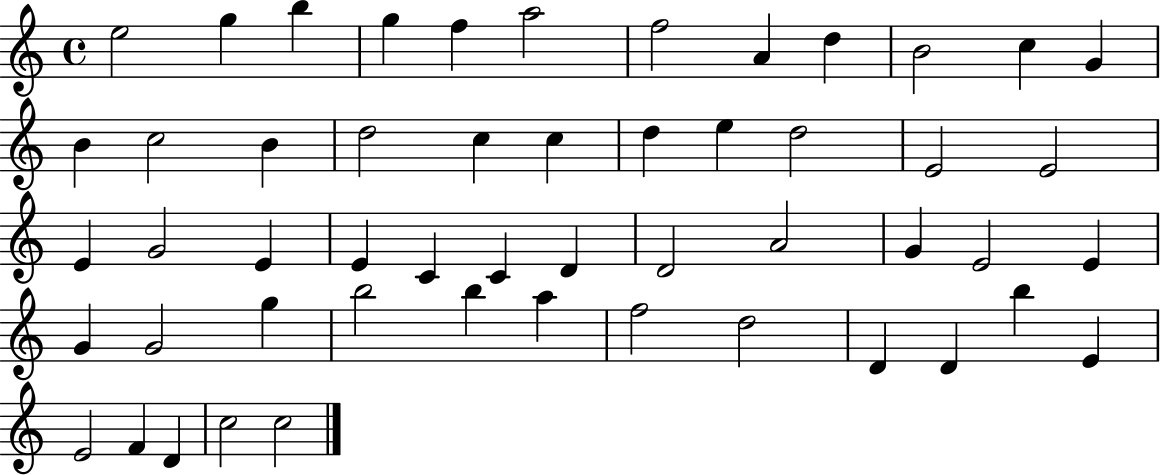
E5/h G5/q B5/q G5/q F5/q A5/h F5/h A4/q D5/q B4/h C5/q G4/q B4/q C5/h B4/q D5/h C5/q C5/q D5/q E5/q D5/h E4/h E4/h E4/q G4/h E4/q E4/q C4/q C4/q D4/q D4/h A4/h G4/q E4/h E4/q G4/q G4/h G5/q B5/h B5/q A5/q F5/h D5/h D4/q D4/q B5/q E4/q E4/h F4/q D4/q C5/h C5/h